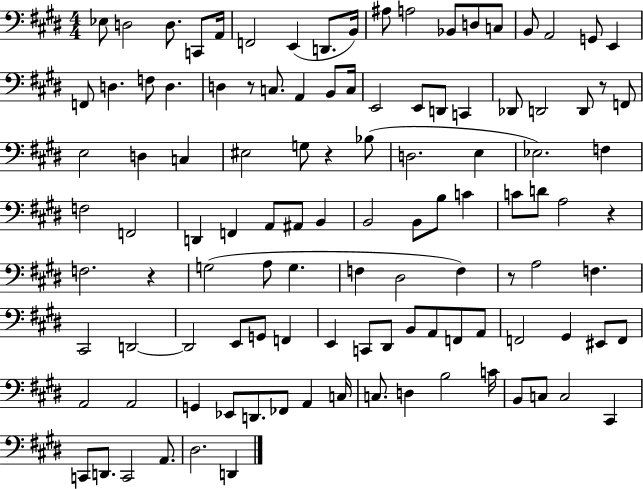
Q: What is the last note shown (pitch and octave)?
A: D2